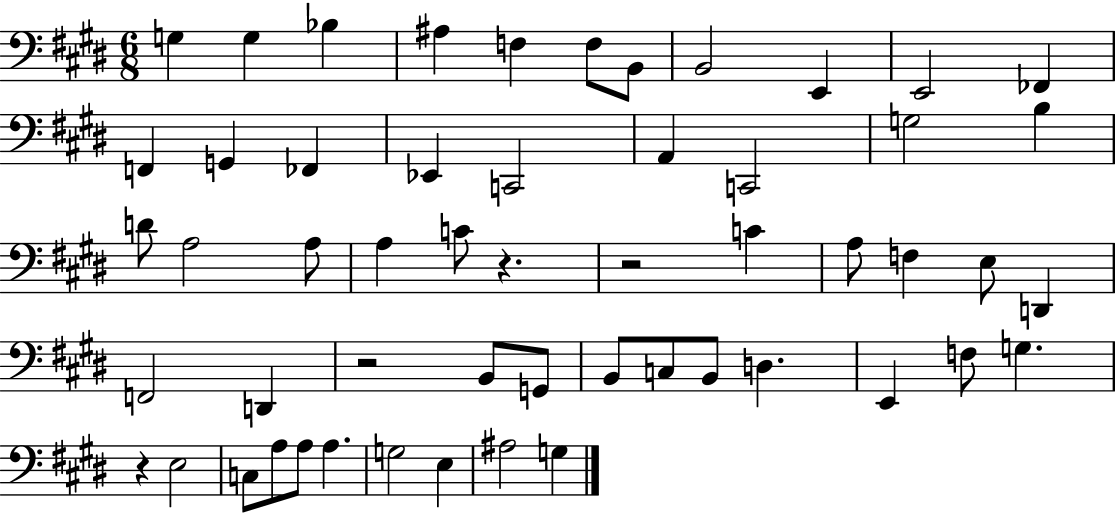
X:1
T:
M:6/8
L:1/8
K:E clef=bass
=G,2 =G,2 _B,2 | ^A,2 =F,2 =F, B,, | B,,4 E,,2 | E,,4 _F,,2 |
=F,,2 =G,,2 _F,,2 | _E,,2 =C,,4 | A,,2 =C,,4 | =G,4 B,2 |
=D A,4 A, | A,2 =C z3 | z4 =C2 | A, =F,2 E, =D,,2 |
=F,,4 =D,,2 | z4 B,, =G,, | B,, =C, B,, =D,3 | E,,2 =F, =G,3 |
z2 E,4 | =C, A, A, A,3 | =G,4 E,2 | ^A,4 =G,2 |]